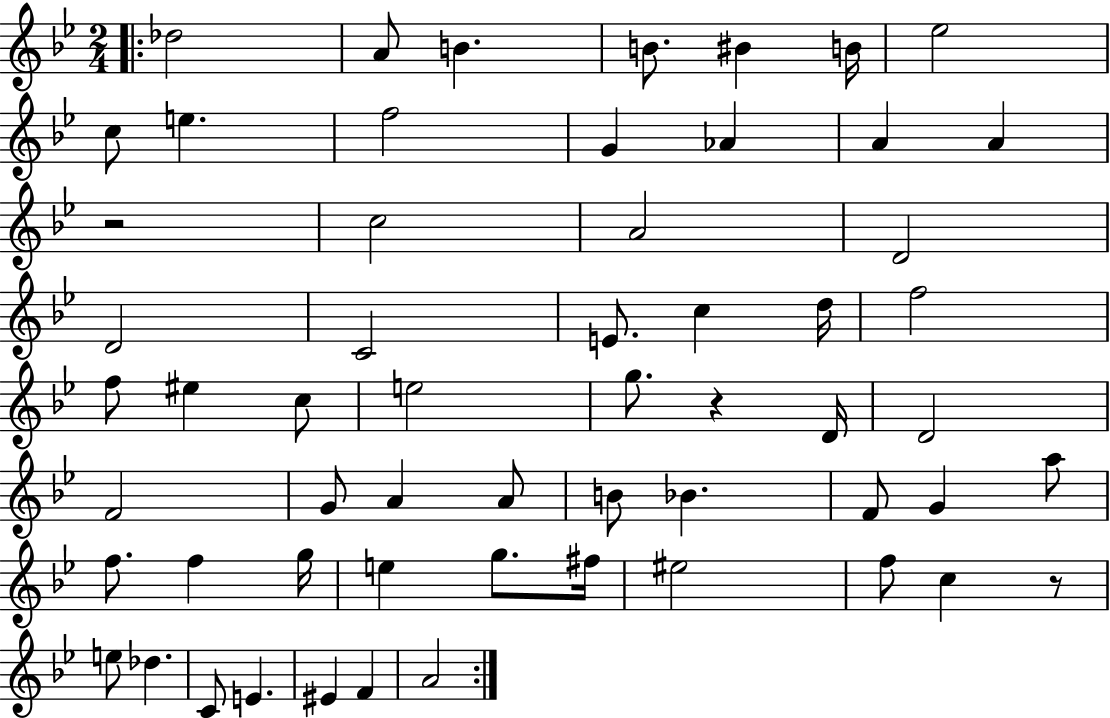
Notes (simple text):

Db5/h A4/e B4/q. B4/e. B#4/q B4/s Eb5/h C5/e E5/q. F5/h G4/q Ab4/q A4/q A4/q R/h C5/h A4/h D4/h D4/h C4/h E4/e. C5/q D5/s F5/h F5/e E#5/q C5/e E5/h G5/e. R/q D4/s D4/h F4/h G4/e A4/q A4/e B4/e Bb4/q. F4/e G4/q A5/e F5/e. F5/q G5/s E5/q G5/e. F#5/s E#5/h F5/e C5/q R/e E5/e Db5/q. C4/e E4/q. E#4/q F4/q A4/h